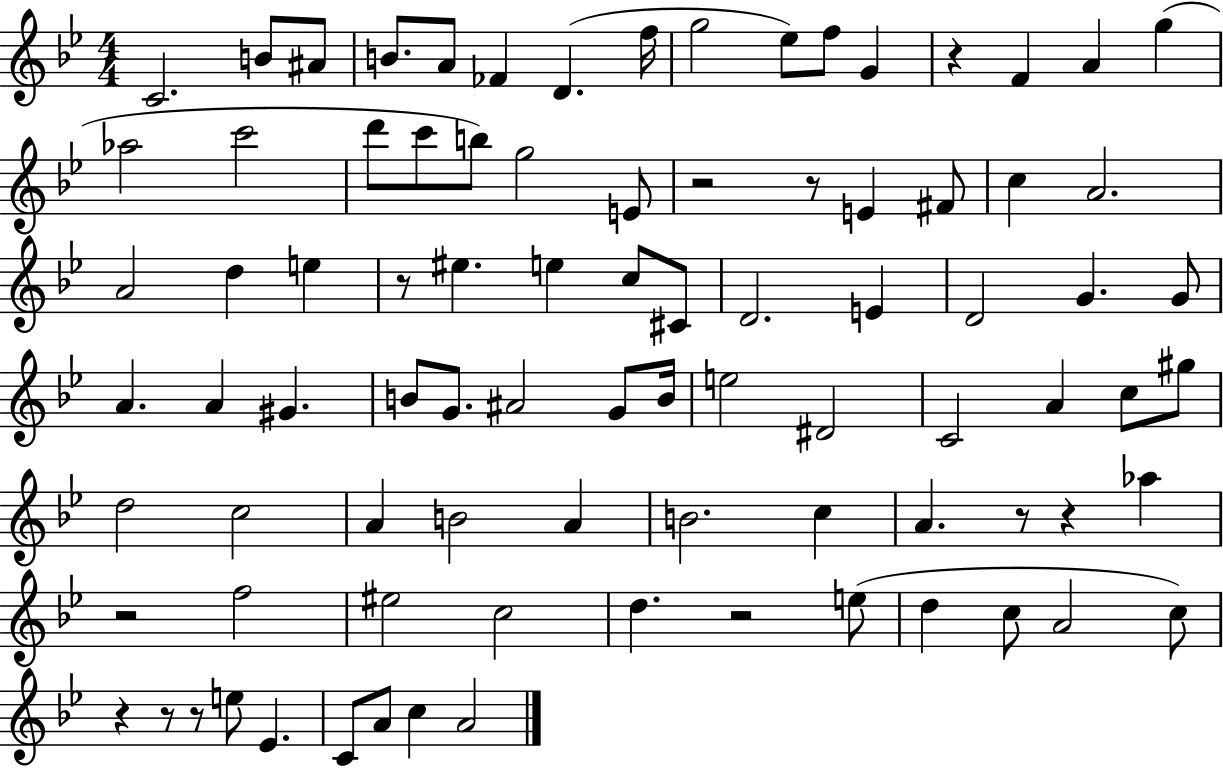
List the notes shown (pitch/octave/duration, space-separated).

C4/h. B4/e A#4/e B4/e. A4/e Fb4/q D4/q. F5/s G5/h Eb5/e F5/e G4/q R/q F4/q A4/q G5/q Ab5/h C6/h D6/e C6/e B5/e G5/h E4/e R/h R/e E4/q F#4/e C5/q A4/h. A4/h D5/q E5/q R/e E#5/q. E5/q C5/e C#4/e D4/h. E4/q D4/h G4/q. G4/e A4/q. A4/q G#4/q. B4/e G4/e. A#4/h G4/e B4/s E5/h D#4/h C4/h A4/q C5/e G#5/e D5/h C5/h A4/q B4/h A4/q B4/h. C5/q A4/q. R/e R/q Ab5/q R/h F5/h E#5/h C5/h D5/q. R/h E5/e D5/q C5/e A4/h C5/e R/q R/e R/e E5/e Eb4/q. C4/e A4/e C5/q A4/h